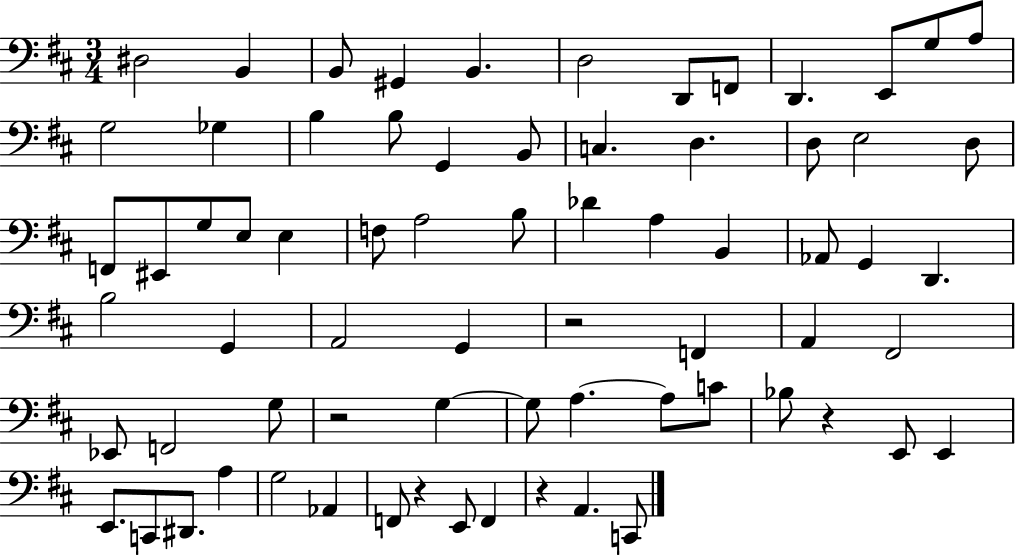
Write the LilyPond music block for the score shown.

{
  \clef bass
  \numericTimeSignature
  \time 3/4
  \key d \major
  dis2 b,4 | b,8 gis,4 b,4. | d2 d,8 f,8 | d,4. e,8 g8 a8 | \break g2 ges4 | b4 b8 g,4 b,8 | c4. d4. | d8 e2 d8 | \break f,8 eis,8 g8 e8 e4 | f8 a2 b8 | des'4 a4 b,4 | aes,8 g,4 d,4. | \break b2 g,4 | a,2 g,4 | r2 f,4 | a,4 fis,2 | \break ees,8 f,2 g8 | r2 g4~ | g8 a4.~ a8 c'8 | bes8 r4 e,8 e,4 | \break e,8. c,8 dis,8. a4 | g2 aes,4 | f,8 r4 e,8 f,4 | r4 a,4. c,8 | \break \bar "|."
}